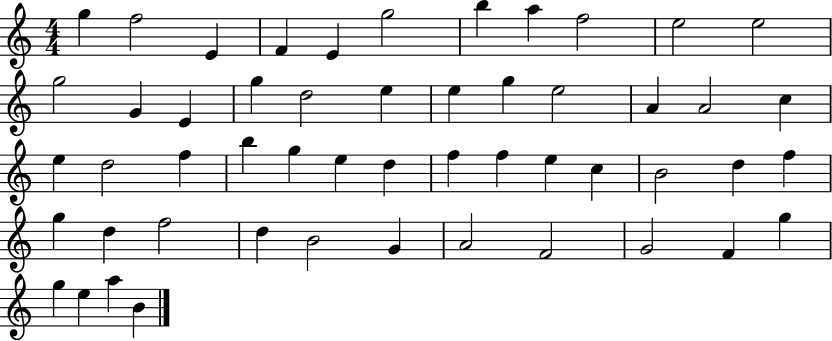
G5/q F5/h E4/q F4/q E4/q G5/h B5/q A5/q F5/h E5/h E5/h G5/h G4/q E4/q G5/q D5/h E5/q E5/q G5/q E5/h A4/q A4/h C5/q E5/q D5/h F5/q B5/q G5/q E5/q D5/q F5/q F5/q E5/q C5/q B4/h D5/q F5/q G5/q D5/q F5/h D5/q B4/h G4/q A4/h F4/h G4/h F4/q G5/q G5/q E5/q A5/q B4/q